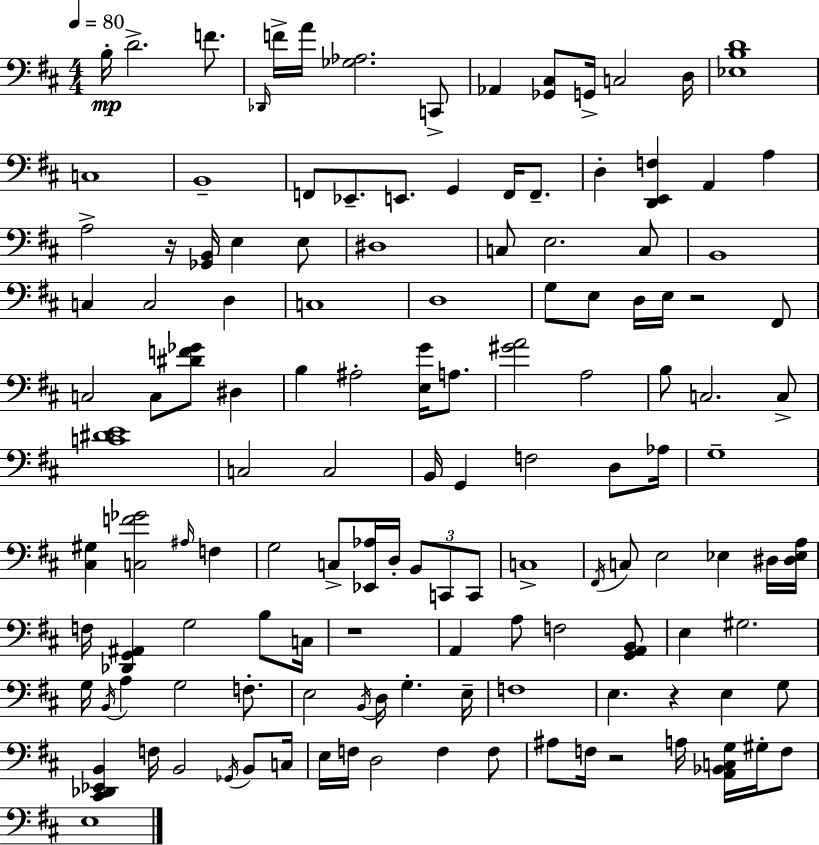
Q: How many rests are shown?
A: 5